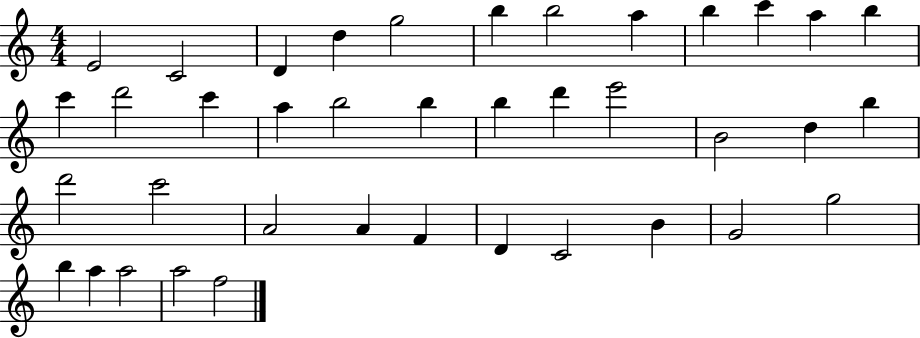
{
  \clef treble
  \numericTimeSignature
  \time 4/4
  \key c \major
  e'2 c'2 | d'4 d''4 g''2 | b''4 b''2 a''4 | b''4 c'''4 a''4 b''4 | \break c'''4 d'''2 c'''4 | a''4 b''2 b''4 | b''4 d'''4 e'''2 | b'2 d''4 b''4 | \break d'''2 c'''2 | a'2 a'4 f'4 | d'4 c'2 b'4 | g'2 g''2 | \break b''4 a''4 a''2 | a''2 f''2 | \bar "|."
}